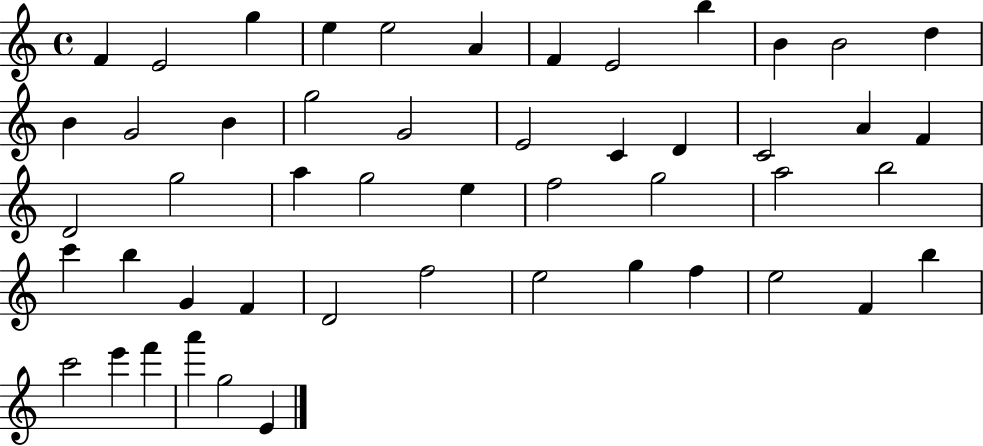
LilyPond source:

{
  \clef treble
  \time 4/4
  \defaultTimeSignature
  \key c \major
  f'4 e'2 g''4 | e''4 e''2 a'4 | f'4 e'2 b''4 | b'4 b'2 d''4 | \break b'4 g'2 b'4 | g''2 g'2 | e'2 c'4 d'4 | c'2 a'4 f'4 | \break d'2 g''2 | a''4 g''2 e''4 | f''2 g''2 | a''2 b''2 | \break c'''4 b''4 g'4 f'4 | d'2 f''2 | e''2 g''4 f''4 | e''2 f'4 b''4 | \break c'''2 e'''4 f'''4 | a'''4 g''2 e'4 | \bar "|."
}